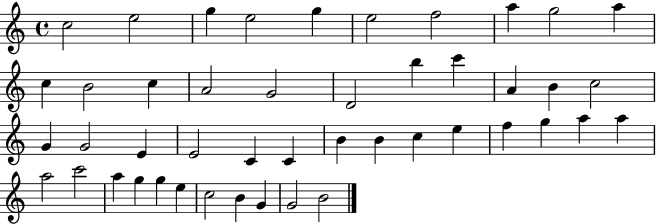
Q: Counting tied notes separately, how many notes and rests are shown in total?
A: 46